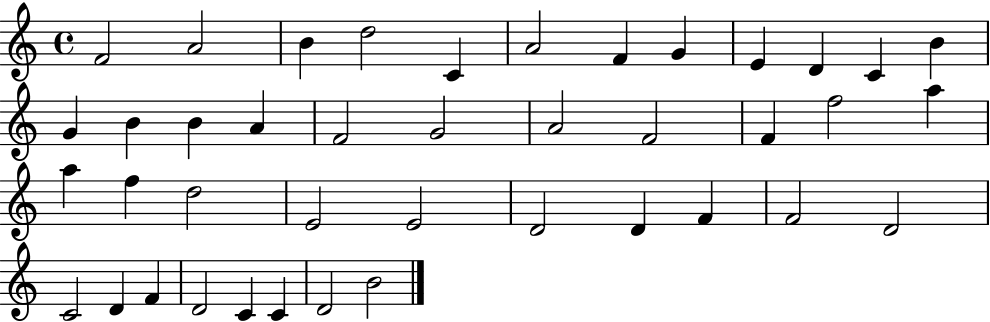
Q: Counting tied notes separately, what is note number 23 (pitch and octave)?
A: A5